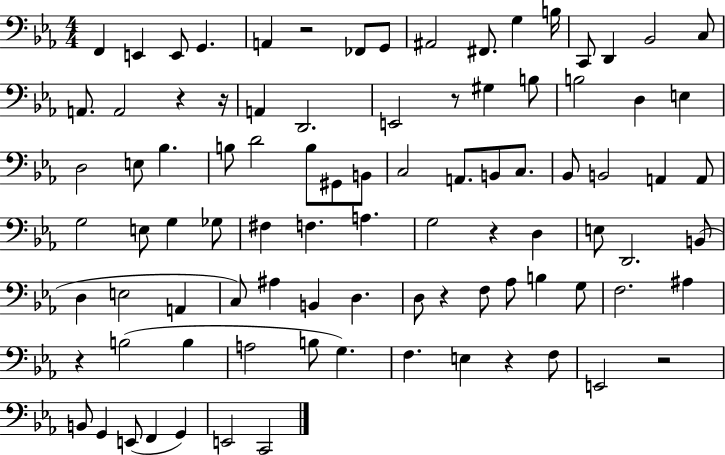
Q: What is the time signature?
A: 4/4